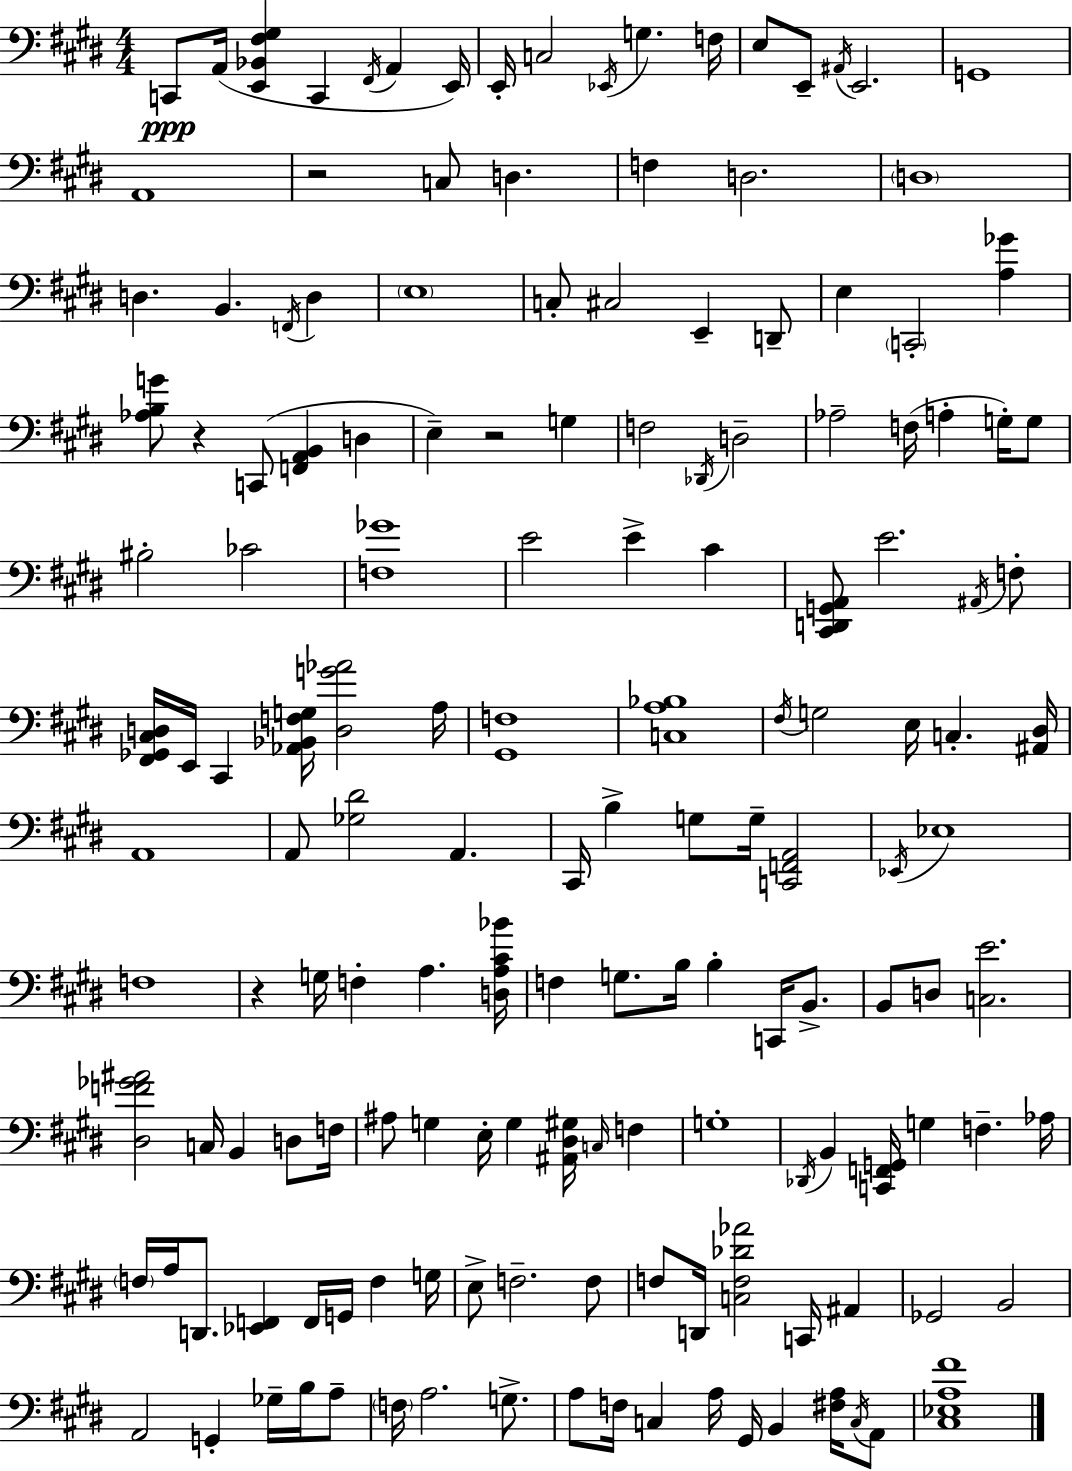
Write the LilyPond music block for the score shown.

{
  \clef bass
  \numericTimeSignature
  \time 4/4
  \key e \major
  c,8\ppp a,16( <e, bes, fis gis>4 c,4 \acciaccatura { fis,16 } a,4 e,16) | e,16-. c2 \acciaccatura { ees,16 } g4. f16 | e8 e,8-- \acciaccatura { ais,16 } e,2. | g,1 | \break a,1 | r2 c8 d4. | f4 d2. | \parenthesize d1 | \break d4. b,4. \acciaccatura { f,16 } d4 | \parenthesize e1 | c8-. cis2 e,4-- d,8-- | e4 \parenthesize c,2-. <a ges'>4 | \break <aes b g'>8 r4 c,8( <f, a, b,>4 d4 | e4--) r2 g4 | f2 \acciaccatura { des,16 } d2-- | aes2-- f16( a4-. g16-.) g8 | \break bis2-. ces'2 | <f ges'>1 | e'2 e'4-> cis'4 | <cis, d, g, a,>8 e'2. \acciaccatura { ais,16 } f8-. | \break <fis, ges, cis d>16 e,16 cis,4 <aes, bes, f g>16 <d g' aes'>2 a16 | <gis, f>1 | <c a bes>1 | \acciaccatura { fis16 } g2 e16 c4.-. <ais, dis>16 | \break a,1 | a,8 <ges dis'>2 a,4. | cis,16 b4-> g8 g16-- <c, f, a,>2 | \acciaccatura { ees,16 } ees1 | \break f1 | r4 g16 f4-. a4. <d a cis' bes'>16 | f4 g8. b16 b4-. c,16 b,8.-> | b,8 d8 <c e'>2. | \break <dis f' ges' ais'>2 c16 b,4 d8 f16 | ais8 g4 e16-. g4 <ais, dis gis>16 \grace { c16 } f4 | g1-. | \acciaccatura { des,16 } b,4 <c, f, g,>16 g4 f4.-- aes16 | \break \parenthesize f16 a16 d,8. <ees, f,>4 f,16 g,16 f4 g16 | e8-> f2.-- f8 | f8 d,16 <c f des' aes'>2 c,16 ais,4 | ges,2 b,2 | \break a,2 g,4-. ges16-- b16 a8-- | \parenthesize f16 a2. g8.-> | a8 f16 c4 a16 gis,16 b,4 <fis a>16 \acciaccatura { c16 } a,8 | <cis ees a fis'>1 | \break \bar "|."
}